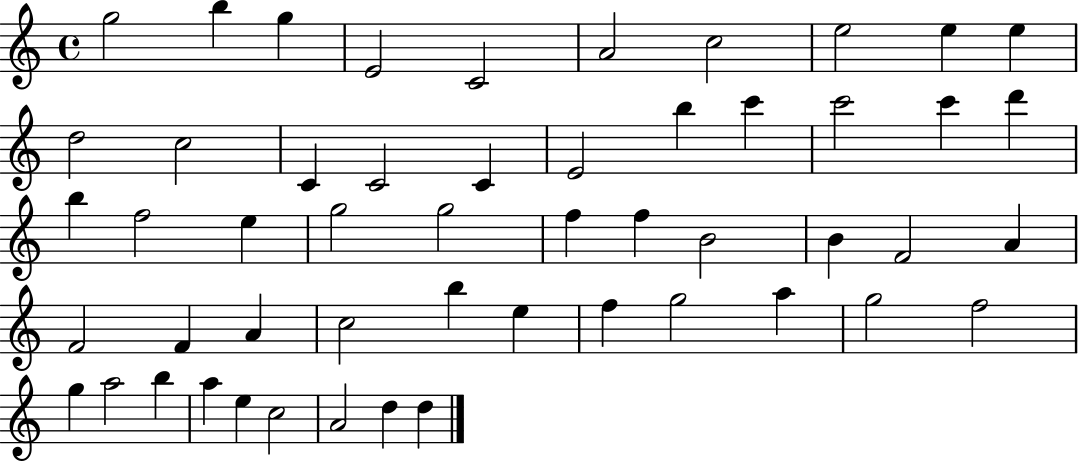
X:1
T:
M:C
L:1/8
K:C
g4 b2 g2 | E4 C4 | A4 c4 | e4 e2 e2 |
d4 c4 | C2 C4 C2 | E4 b2 c'2 | c'4 c'2 d'2 |
b2 f4 e2 | g4 g4 | f2 f2 B4 | B2 F4 A2 |
F4 F2 A2 | c4 b2 e2 | f2 g4 a2 | g4 f4 |
g2 a4 b2 | a2 e2 c4 | A4 d2 d2 |]